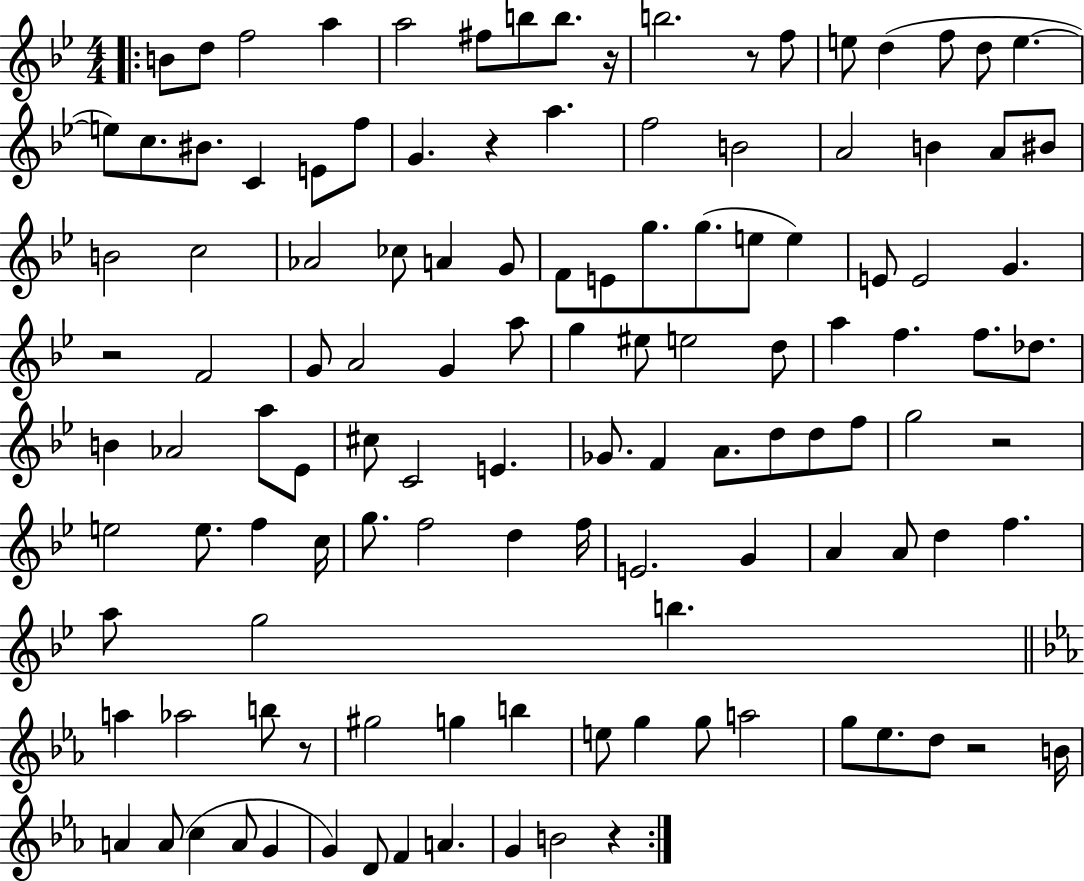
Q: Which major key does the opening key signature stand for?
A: Bb major